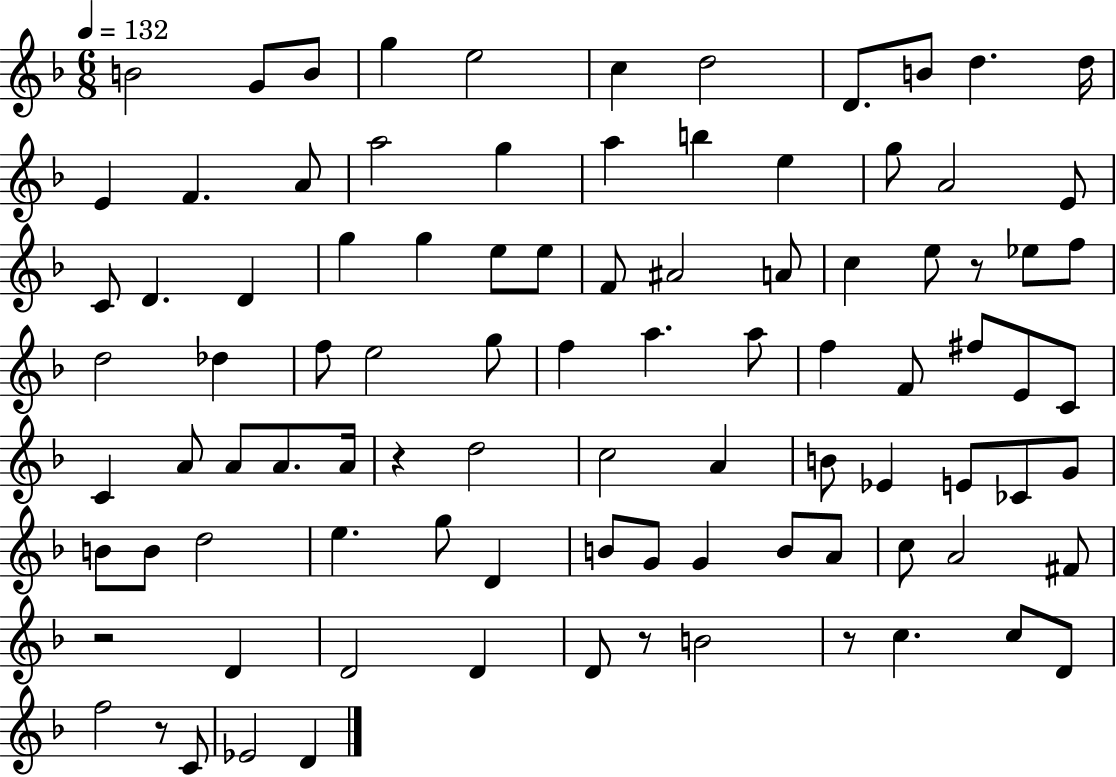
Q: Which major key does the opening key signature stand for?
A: F major